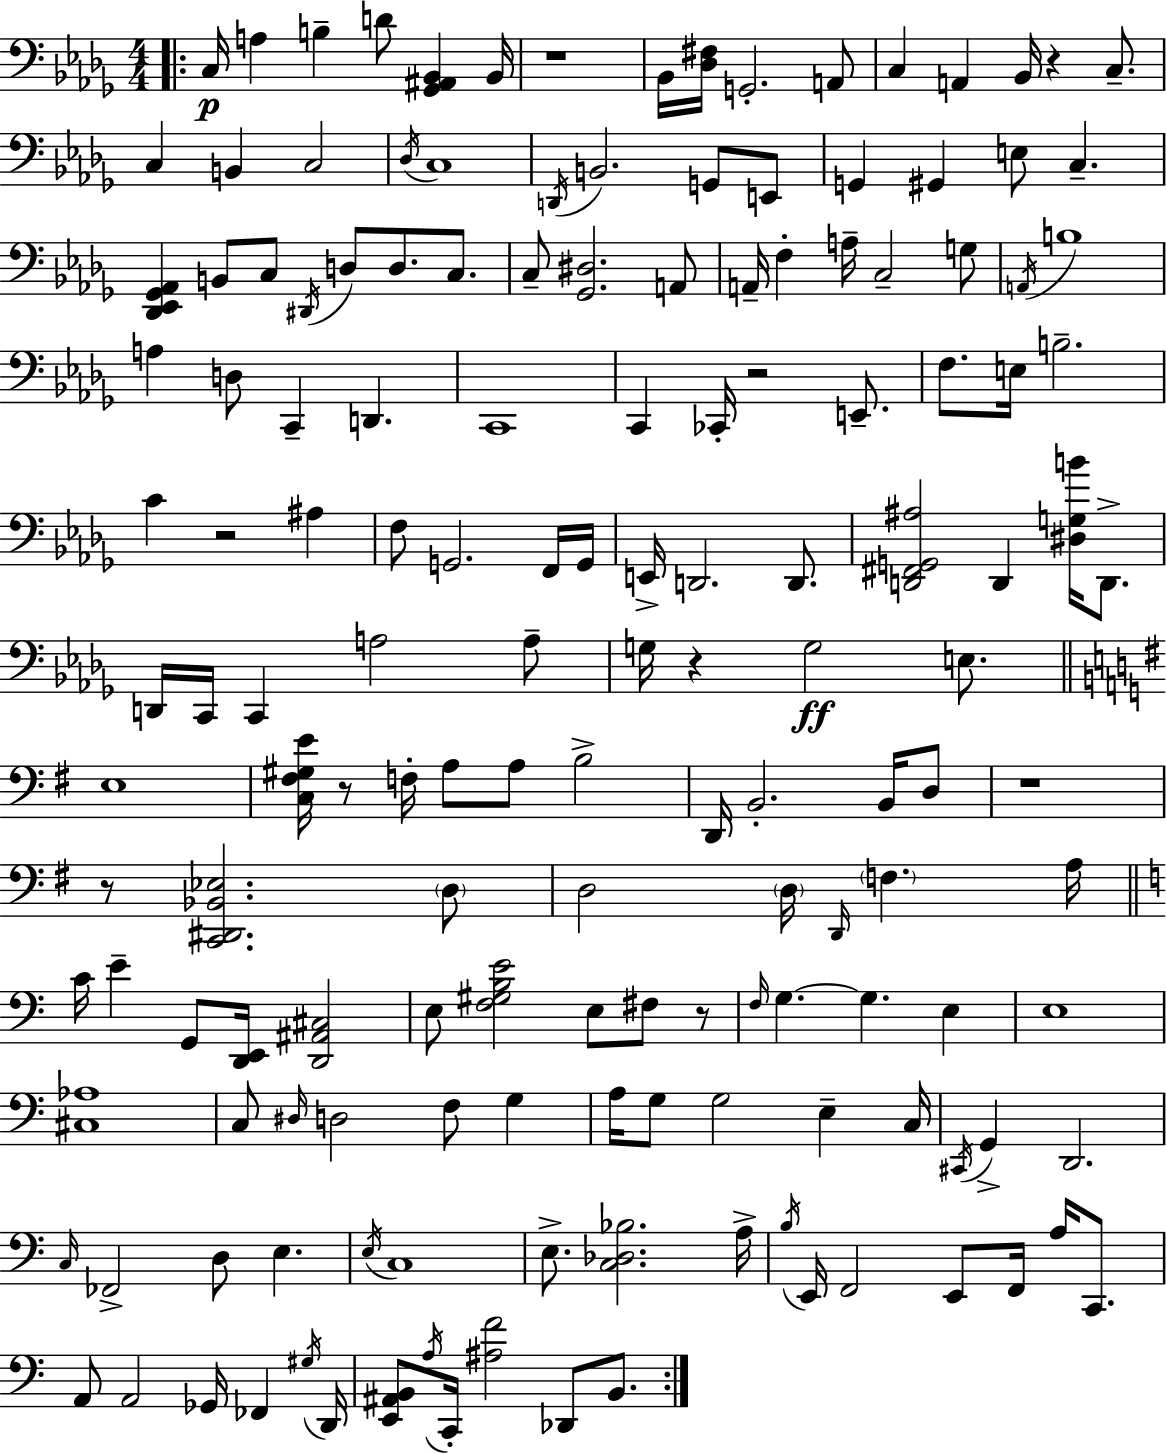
X:1
T:
M:4/4
L:1/8
K:Bbm clef=bass
|: !p!C,/2 =A,2 !tenuto!=B,2 =D [G,,^A,,_B,,]2 _B,,/2 | z8 | B,,/2 [D,^F,]/2 .=G,,6 =A,, | C,2 =A,,2 B,,/2 z2 !tenuto!C,3/2 |
C,2 =B,,2 C,4 | {/D,/2} C,8 | {/=D,,/2} =B,,6 =G,, =E,, | =G,,2 ^G,,2 =E, !tenuto!C,3 |
[D,,E,,G,,A,,]2 =B,, C, {/^D,,/2} =D, =D,3/2 C,3/2 | !tenuto!C, [G,,^D,]6 =A,, | !tenuto!=A,,/2 .F,2 !tenuto!=A,/2 !tenuto!C,4 =G, | {/=A,,/2} =B,8 |
=A,2 =D, !tenuto!C,,2 =D,,3 | C,,8 | C,,2 ._C,,/2 z4 !tenuto!=E,,3/2 | F,3/2 =E,/2 !tenuto!=B,6 |
C2 z4 ^A,2 | F, =G,,6 F,,/2 =G,,/2 | !accent!=E,,/2 =D,,6 =D,,3/2 | [=D,,^F,,=G,,^A,]4 =D,,2 [^D,=G,=B]/2 !accent!=D,,3/2 |
=D,,/2 C,,/2 C,,2 =A,4 !tenuto!=A, | =G,/2 z2 !ff!=G,4 =E,3/2 ||
K:G clef=bass
E,8 | [C,F,^G,E]/2 z .=F,/2 A, A, !accent!B,4 | D,,/2 .B,,6 B,,/2 D, | z8 |
z [C,,^D,,_B,,_E,]6 =D, | D,4 D,/2 {D,,/2} =F,3 A,/2 ||
K:C clef=bass
C/2 !tenuto!E2 G,, [D,,E,,]/2 [D,,^A,,^C,]4 | E, [F,^G,B,E]4 E, ^F, z | {F,/2} G,3- G,3 E,2 | E,8 |
[^C,_A,]8 | C, {^D,/2} =D,4 F, G,2 | A,/2 G, G,4 !tenuto!E,2 C,/2 | {/^C,,/2} !accent!G,,2 D,,6 |
{C,/2} !accent!_F,,4 D, E,3 | {/E,/2} C,8 | !accent!E,3/2 [C,_D,_B,]6 !accent!A,/2 | {/B,/2} E,,/2 F,,4 E,, F,,/2 A,/2 C,,3/2 |
A,, A,,4 _G,,/2 _F,,2 {/^G,/2} D,,/2 | [E,,^A,,B,,] {/=A,/2} .C,,/2 [^A,F]4 _D,, B,,3/2 :|